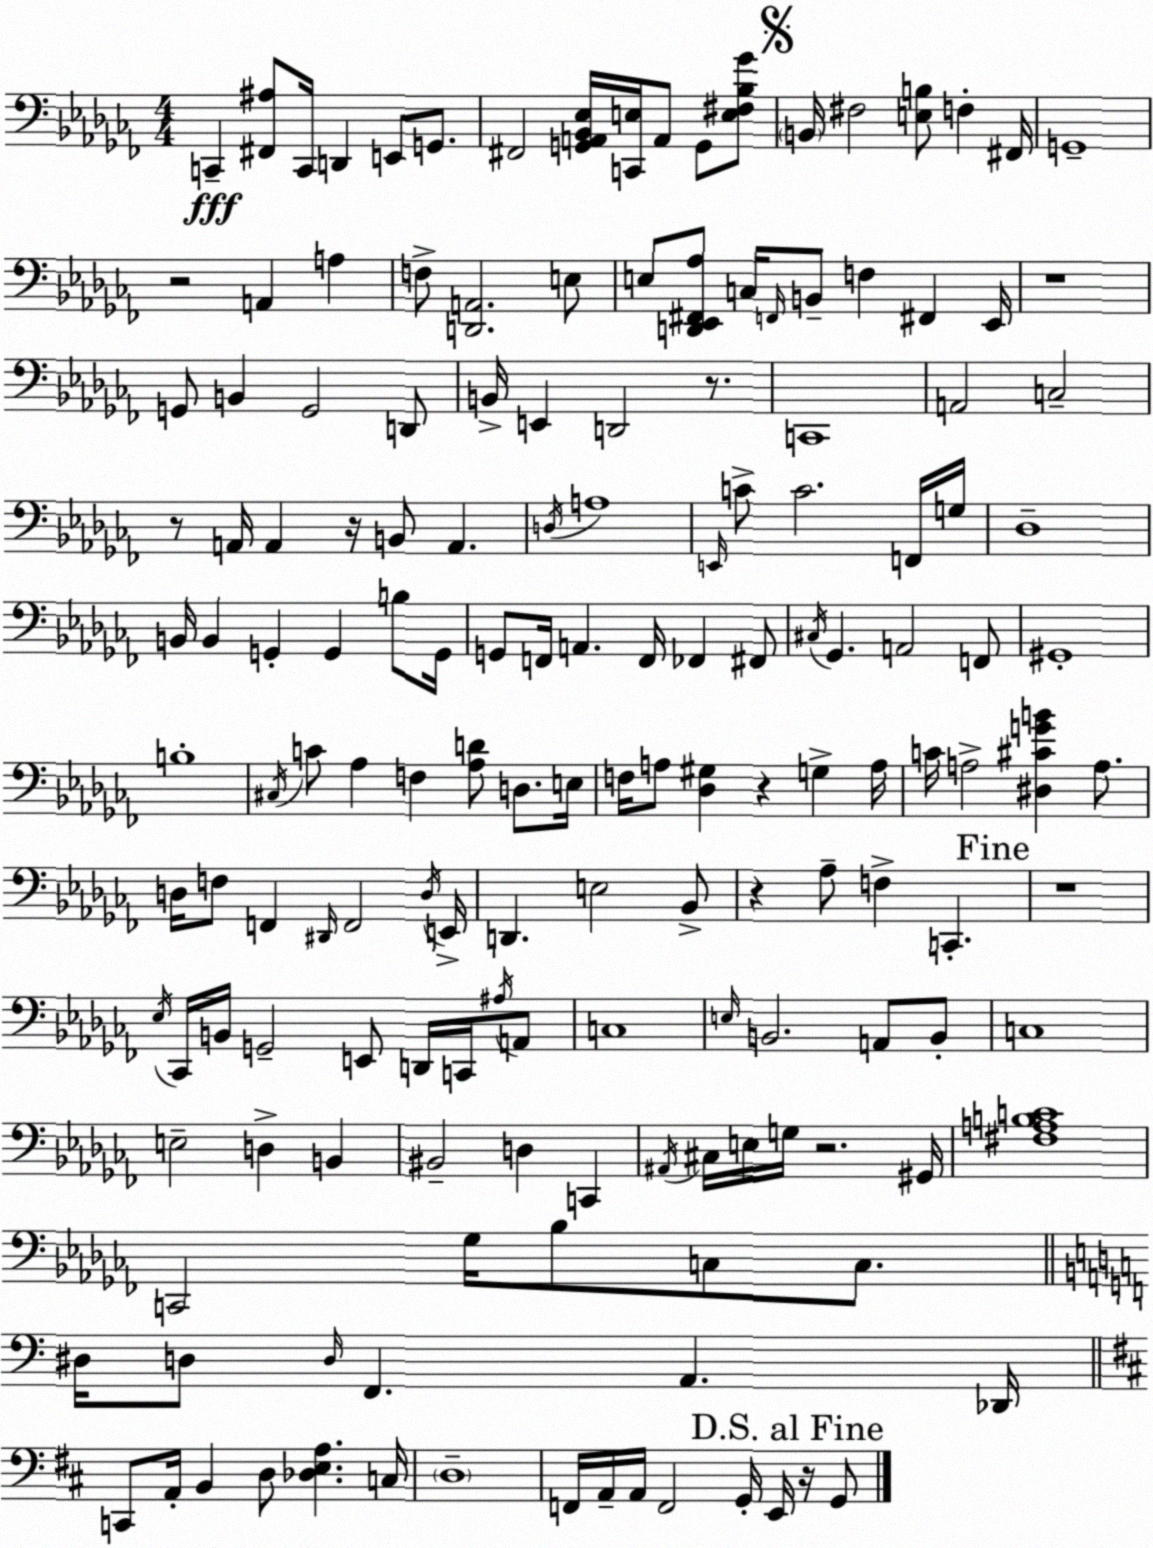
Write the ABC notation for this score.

X:1
T:
M:4/4
L:1/8
K:Abm clef=bass
!fff!!tenuto!=C,,2 [^F,,^A,] =C,,/2 =D,,2 =E,, =G,,3/2 | ^F,,4 [=G,,=A,,B,,E,]/2 [=C,,=E,]/2 =A,, =G,, [=E,^F,B,_G] !segno!| =B,,/2 ^F,4 [=E,=B,] .=F,2 ^F,,/2 | !tenuto!=G,,8 |
z4 =A,,2 =A,2 | !accent!=F, [=D,,=A,,]6 =E, | =E, [=D,,_E,,^F,,A,] =C,/2 {=F,,/2} !tenuto!=B,, =F,2 ^F,,2 _E,,/2 | z8 |
=G,, =B,,2 =G,,4 =D,, | !accent!=B,,/2 =E,,2 =D,,4 z3/2 | =C,,8 | =A,,4 !tenuto!=C,4 |
z =A,,/2 =A,,2 z/2 =B,, =A,,3 | {/=D,/2} =A,8 | {=E,,/2} !accent!=C =C6 =F,,/2 =G,/2 | !tenuto!D,8 |
=B,,/2 =B,,2 .=G,,2 =G,,2 =B, =G,,/2 | =G,, =F,,/2 =A,,3 =F,,/2 _F,,2 ^F,, | {/^C,/2} G,,3 =A,,4 =F,, | .^G,,8 |
.=B,8 | {/^C,/2} =C A,2 =F,2 [A,=D] =D,3/2 =E,/2 | =F,/2 =A, [D,^G,]2 z2 !accent!=G,2 =A,/2 | =C/2 !accent!=A,4 [^D,^C=G=B]2 =A,3/2 |
=D,/2 =F, =F,,2 {^D,,/2} =F,,4 {/=D,/2} !accent!=E,,/2 | =D,,3 =E,4 !accent!B,, | z2 !tenuto!A, !accent!=F,2 .=C,,3 "^Fine"| z8 |
{/E,/2} C,,/2 =B,,/2 !tenuto!=G,,4 =E,, =D,,/2 =C,,/2 {/^A,/2} =A,, | =C,8 | {=E,/2} =B,,6 =A,, .=B,, | =C,8 |
!tenuto!=E,4 !accent!=D,2 =B,,2 | !tenuto!^B,,4 =D,2 =C,,2 | {/^A,,/2} ^C,/2 =E,/2 =G,/2 z6 ^G,,/2 | [^F,=A,=B,=C]8 |
=C,,4 G,/2 B, =C, =C,3/2 ||
K:Am clef=bass
^D,/2 =D, {=D,/2} F,,3 A,,3 _D,,/2 ||
K:D clef=bass
=C,, .A,,/2 B,,2 D, [_D,E,A,]3 =C,/2 | !tenuto!D,8 | =F,,/2 !tenuto!A,,/2 A,,/2 =F,,4 .G,,/2 E,,/2 z/2 G,, "^D.S. al Fine"|]